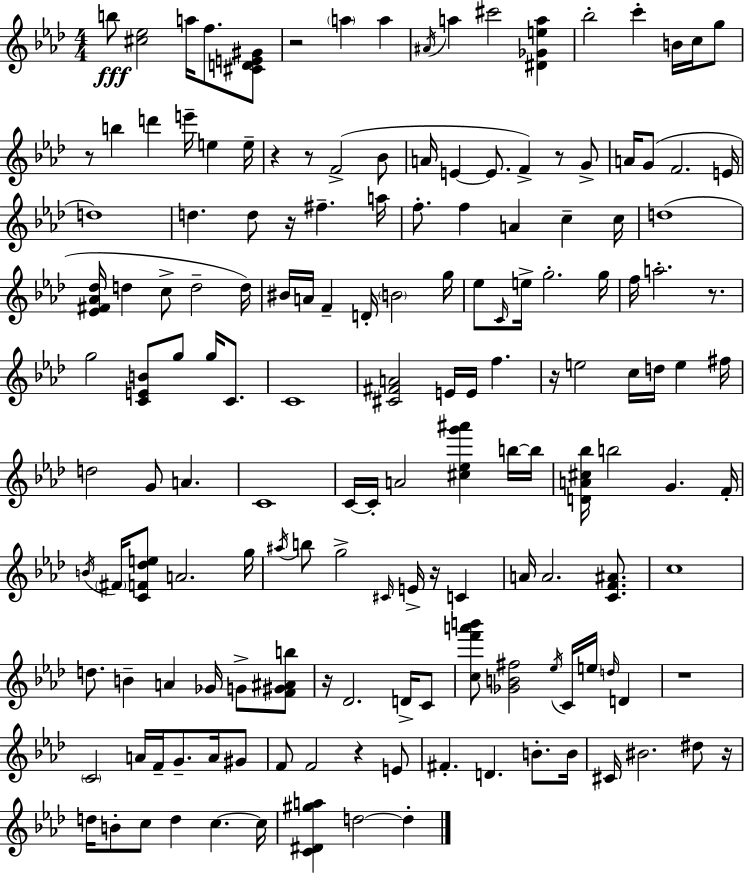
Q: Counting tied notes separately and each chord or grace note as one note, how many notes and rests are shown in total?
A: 159